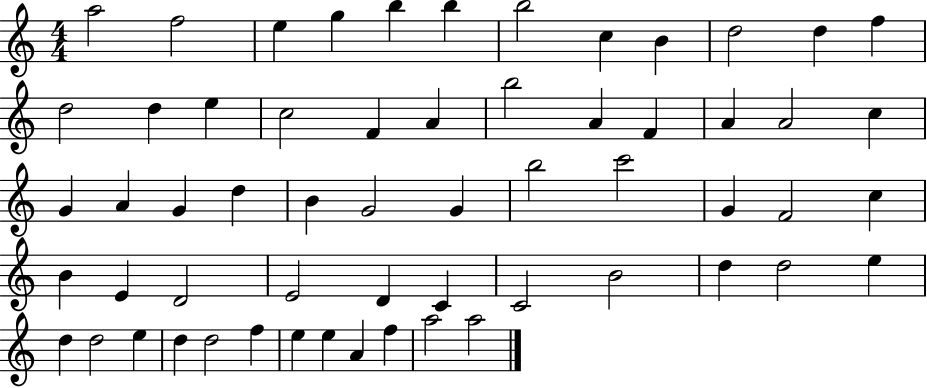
A5/h F5/h E5/q G5/q B5/q B5/q B5/h C5/q B4/q D5/h D5/q F5/q D5/h D5/q E5/q C5/h F4/q A4/q B5/h A4/q F4/q A4/q A4/h C5/q G4/q A4/q G4/q D5/q B4/q G4/h G4/q B5/h C6/h G4/q F4/h C5/q B4/q E4/q D4/h E4/h D4/q C4/q C4/h B4/h D5/q D5/h E5/q D5/q D5/h E5/q D5/q D5/h F5/q E5/q E5/q A4/q F5/q A5/h A5/h